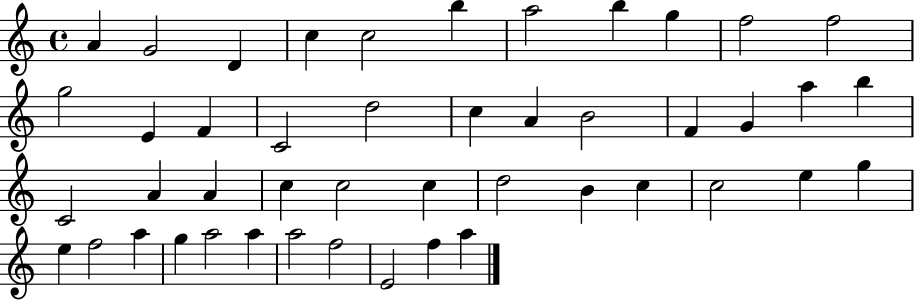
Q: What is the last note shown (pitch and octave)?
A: A5